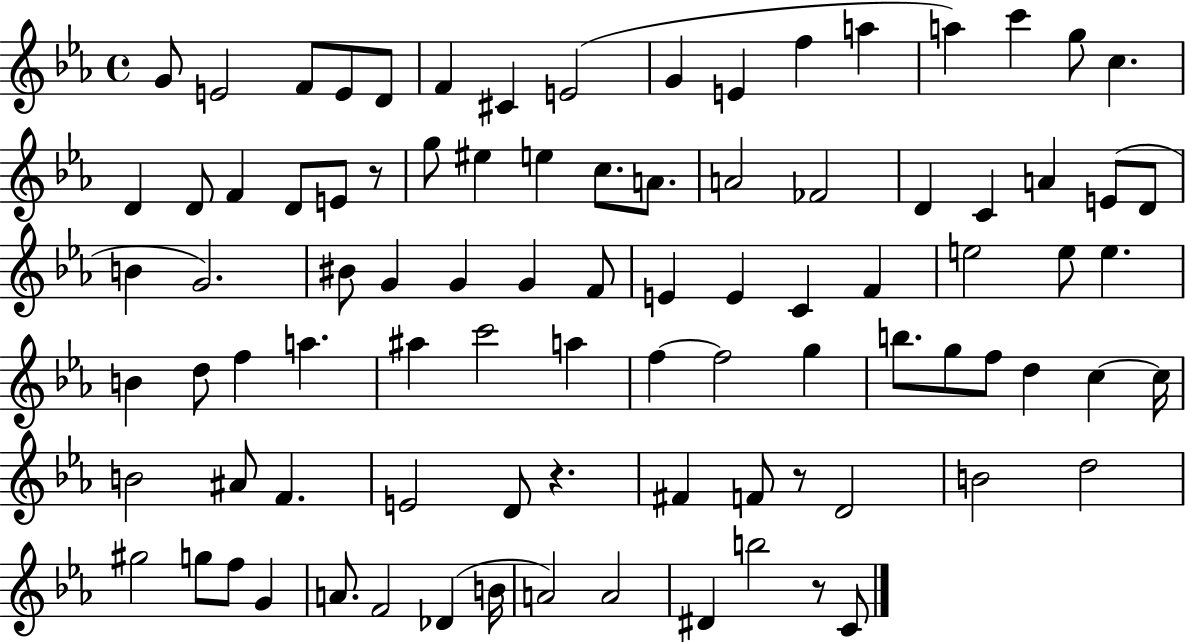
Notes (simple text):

G4/e E4/h F4/e E4/e D4/e F4/q C#4/q E4/h G4/q E4/q F5/q A5/q A5/q C6/q G5/e C5/q. D4/q D4/e F4/q D4/e E4/e R/e G5/e E#5/q E5/q C5/e. A4/e. A4/h Fb4/h D4/q C4/q A4/q E4/e D4/e B4/q G4/h. B#4/e G4/q G4/q G4/q F4/e E4/q E4/q C4/q F4/q E5/h E5/e E5/q. B4/q D5/e F5/q A5/q. A#5/q C6/h A5/q F5/q F5/h G5/q B5/e. G5/e F5/e D5/q C5/q C5/s B4/h A#4/e F4/q. E4/h D4/e R/q. F#4/q F4/e R/e D4/h B4/h D5/h G#5/h G5/e F5/e G4/q A4/e. F4/h Db4/q B4/s A4/h A4/h D#4/q B5/h R/e C4/e